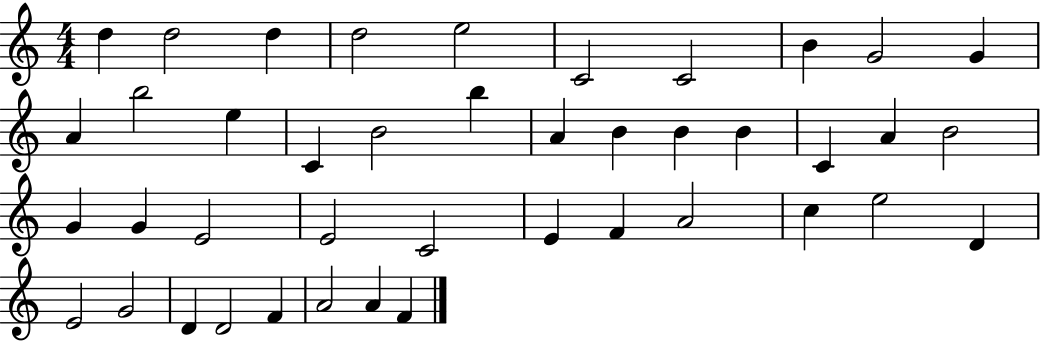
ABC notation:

X:1
T:
M:4/4
L:1/8
K:C
d2 d4 d2 | d4 e4 | C4 C4 | B2 G4 G2 |
A2 b4 e2 | C2 B4 b2 | A2 B2 B2 B2 | C2 A2 B4 |
G2 G2 E4 | E4 C4 | E2 F2 A4 | c2 e4 D2 |
E4 G4 | D2 D4 F2 | A4 A2 F2 |]